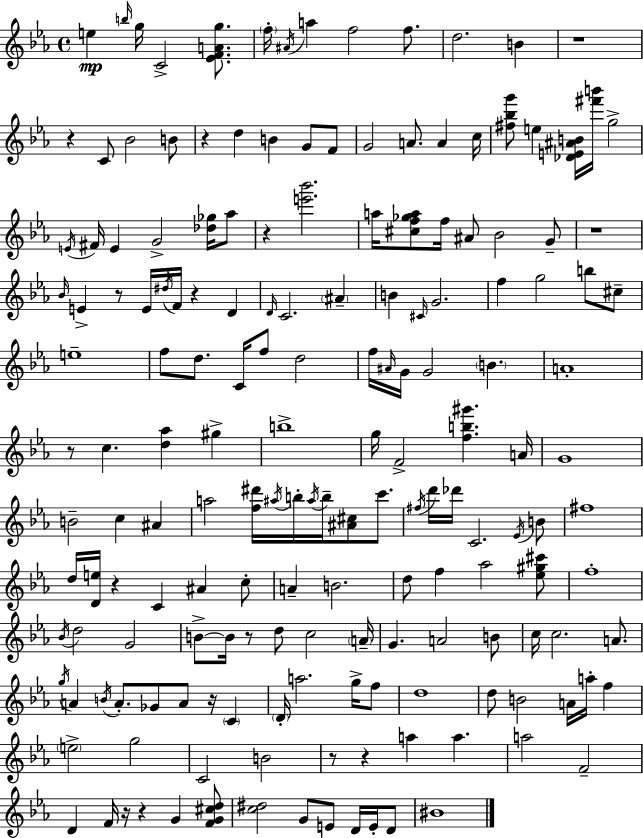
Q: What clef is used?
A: treble